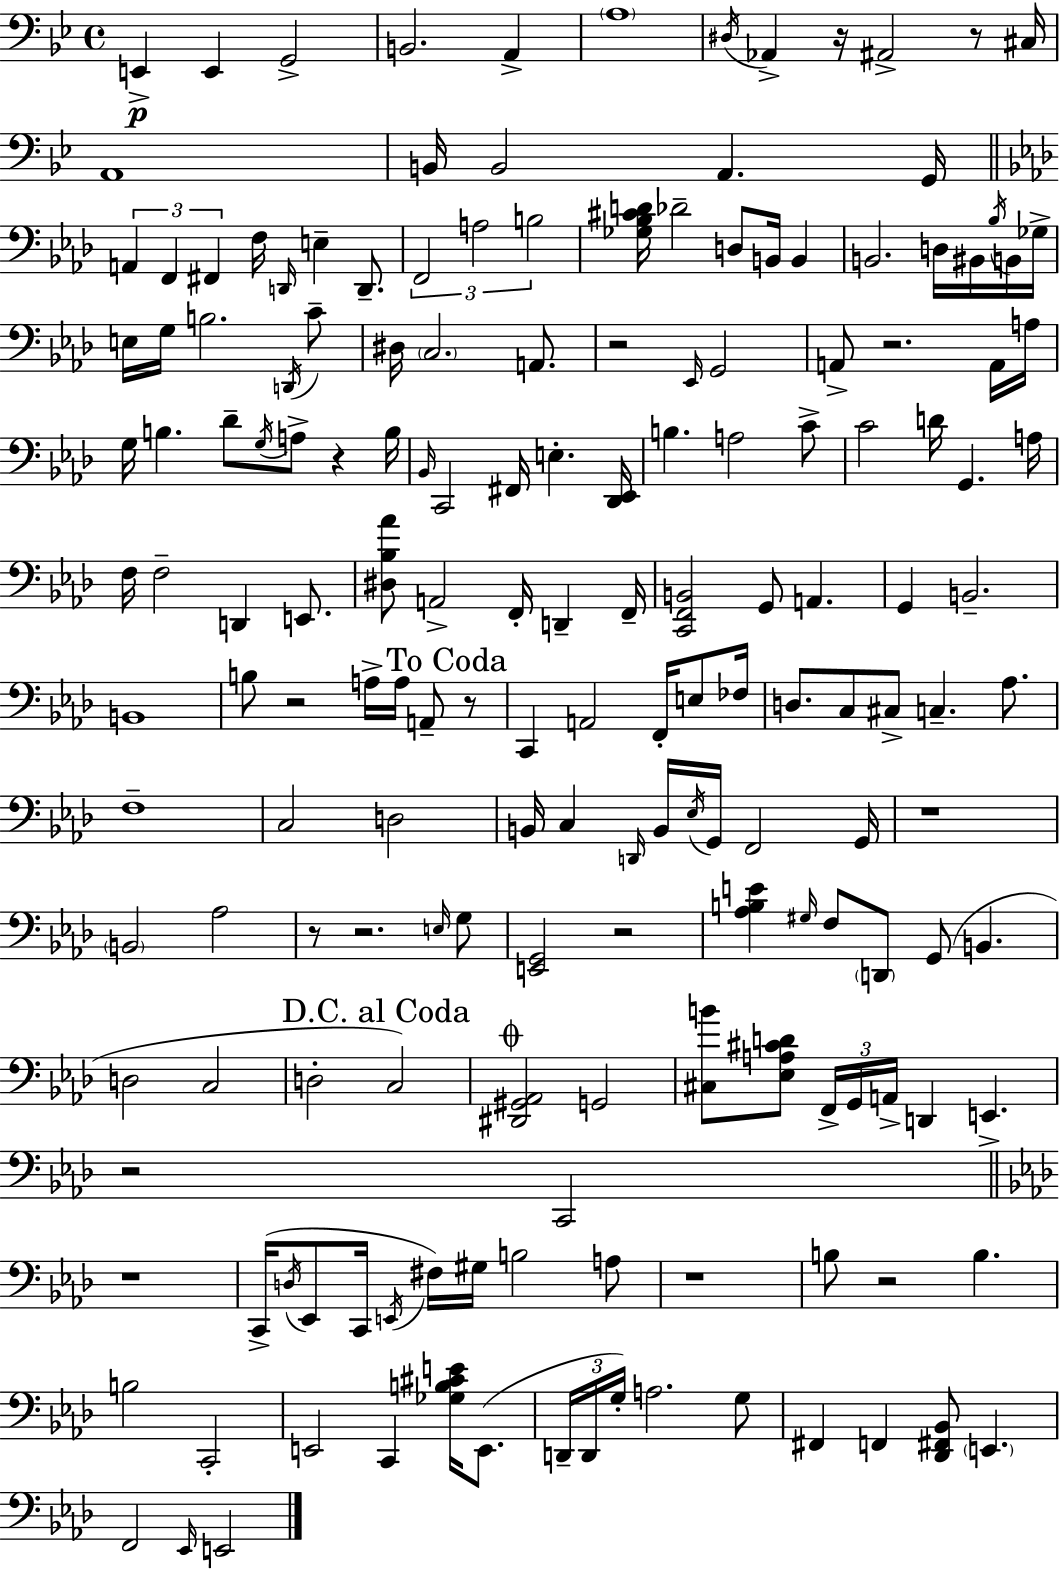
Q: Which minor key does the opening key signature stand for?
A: G minor